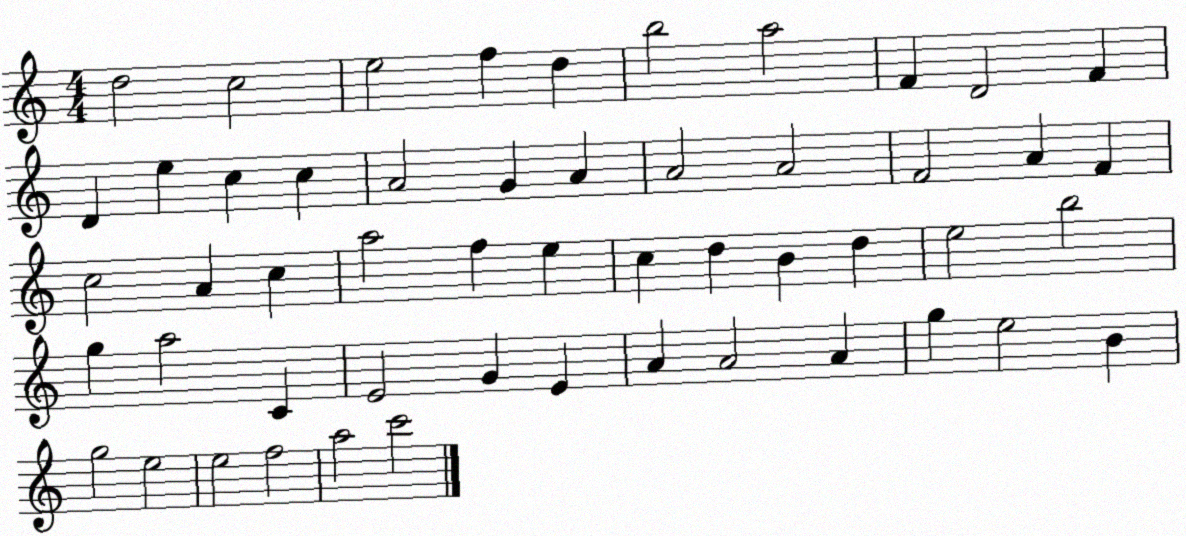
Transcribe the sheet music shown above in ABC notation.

X:1
T:
M:4/4
L:1/8
K:C
d4 c4 | e4 f2 d2 | b4 a4 | F2 D4 F2 |
D2 e2 c2 c2 | A4 G2 A2 | A4 A4 | F4 A2 F2 |
c4 A2 c2 | a4 f2 e2 | c2 d2 B2 d2 | e4 b4 |
g2 a4 C2 | E4 G2 E2 | A2 A4 A2 | g2 e4 B2 |
g4 e4 | e4 f4 | a4 c'4 |]